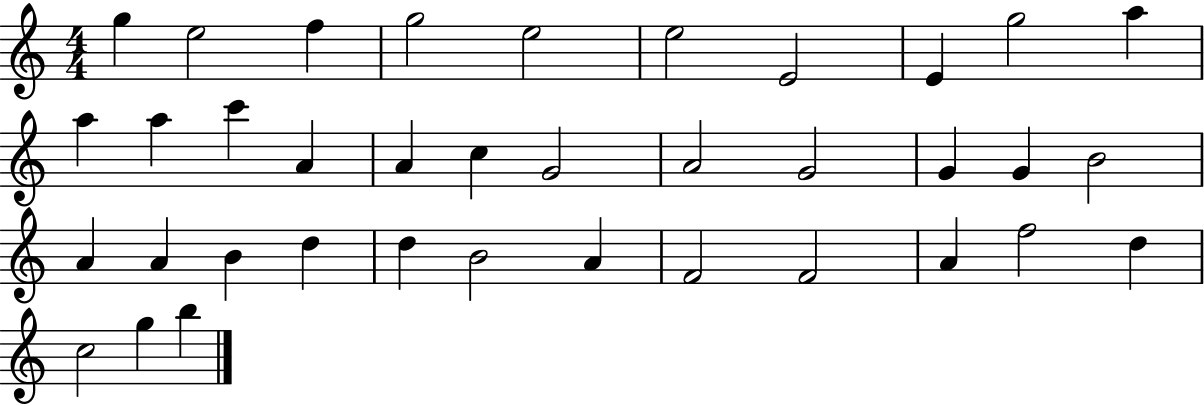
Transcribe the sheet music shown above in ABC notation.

X:1
T:
M:4/4
L:1/8
K:C
g2 e4 f2 | g4 e4 | e4 E4 | E2 g4 a2 |
a2 a2 c'2 A2 | A2 c2 G4 | A4 G4 | G2 G2 B4 |
A2 A2 B2 d2 | d2 B4 A2 | F4 F4 | A2 f4 d2 |
c4 g2 b2 |]